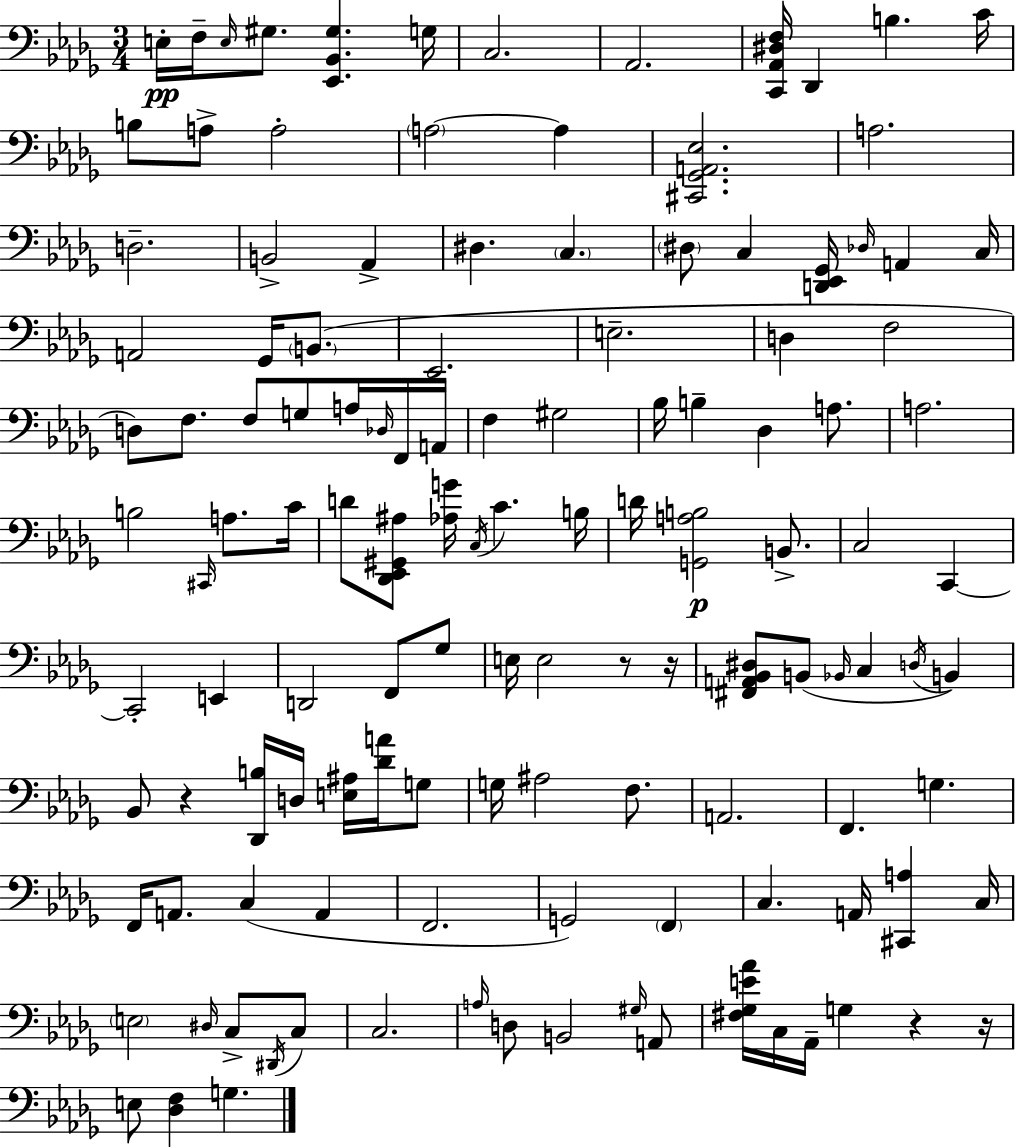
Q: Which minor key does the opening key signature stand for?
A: Bb minor